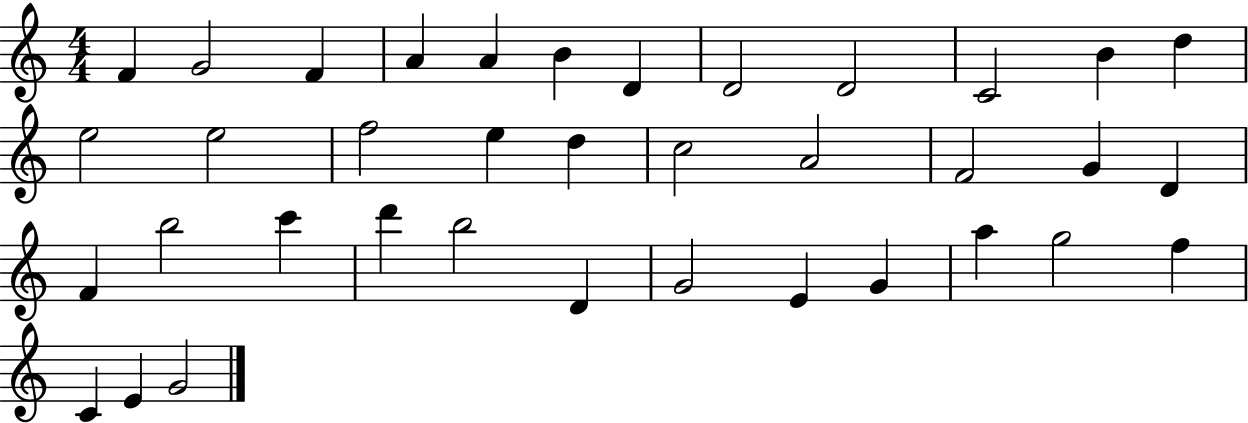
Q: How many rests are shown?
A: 0